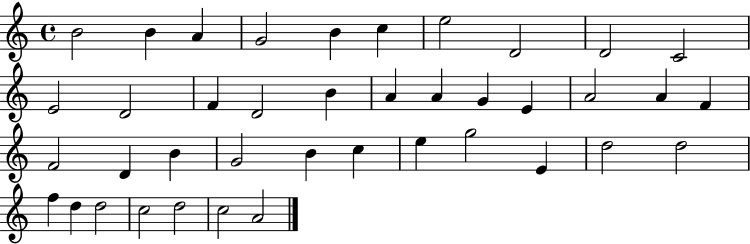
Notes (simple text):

B4/h B4/q A4/q G4/h B4/q C5/q E5/h D4/h D4/h C4/h E4/h D4/h F4/q D4/h B4/q A4/q A4/q G4/q E4/q A4/h A4/q F4/q F4/h D4/q B4/q G4/h B4/q C5/q E5/q G5/h E4/q D5/h D5/h F5/q D5/q D5/h C5/h D5/h C5/h A4/h